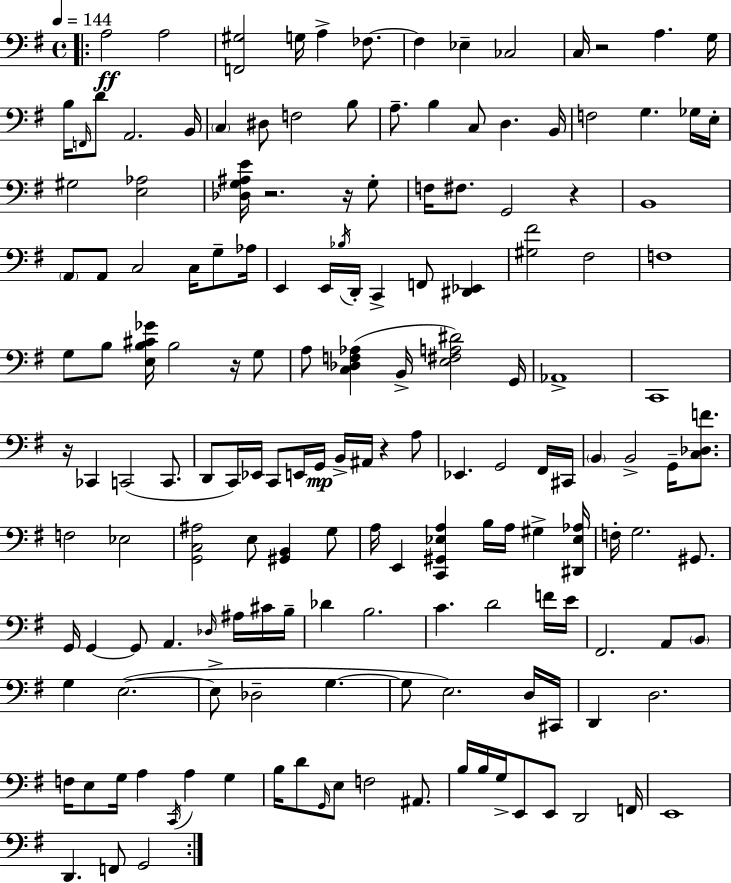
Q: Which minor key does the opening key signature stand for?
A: E minor